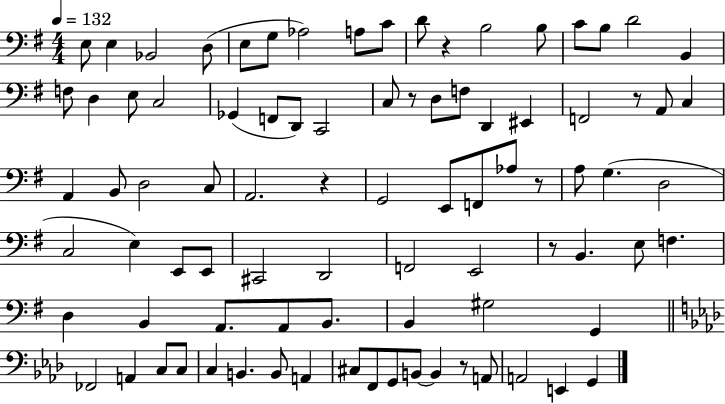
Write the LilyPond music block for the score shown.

{
  \clef bass
  \numericTimeSignature
  \time 4/4
  \key g \major
  \tempo 4 = 132
  e8 e4 bes,2 d8( | e8 g8 aes2) a8 c'8 | d'8 r4 b2 b8 | c'8 b8 d'2 b,4 | \break f8 d4 e8 c2 | ges,4( f,8 d,8) c,2 | c8 r8 d8 f8 d,4 eis,4 | f,2 r8 a,8 c4 | \break a,4 b,8 d2 c8 | a,2. r4 | g,2 e,8 f,8 aes8 r8 | a8 g4.( d2 | \break c2 e4) e,8 e,8 | cis,2 d,2 | f,2 e,2 | r8 b,4. e8 f4. | \break d4 b,4 a,8. a,8 b,8. | b,4 gis2 g,4 | \bar "||" \break \key aes \major fes,2 a,4 c8 c8 | c4 b,4. b,8 a,4 | cis8 f,8 g,8 b,8~ b,4 r8 a,8 | a,2 e,4 g,4 | \break \bar "|."
}